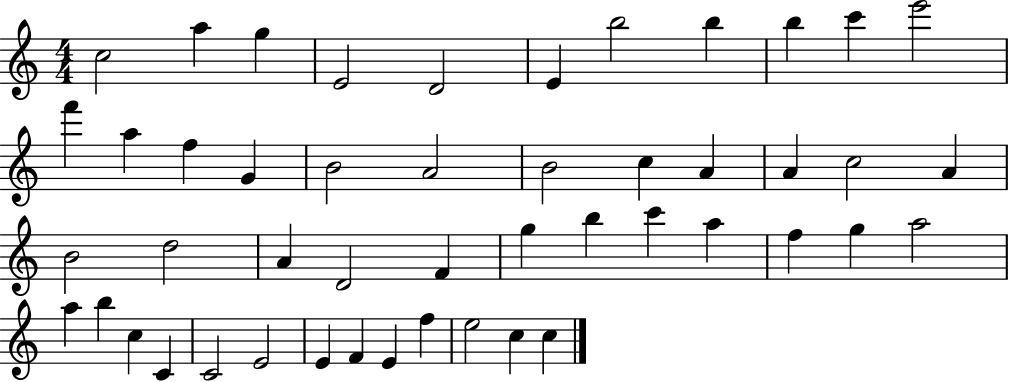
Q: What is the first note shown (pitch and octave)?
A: C5